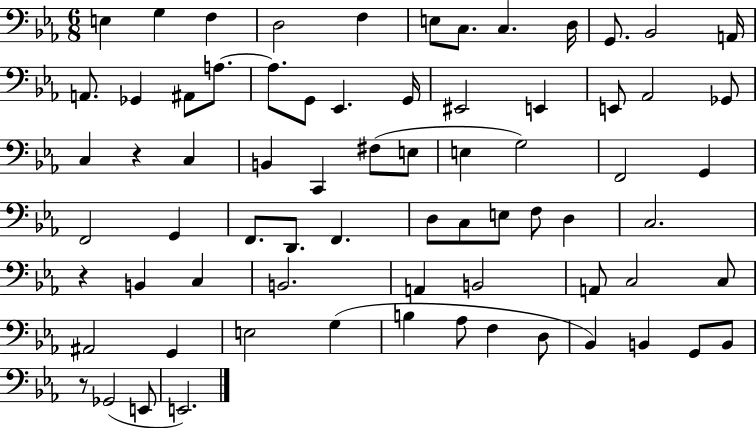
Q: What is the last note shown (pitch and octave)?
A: E2